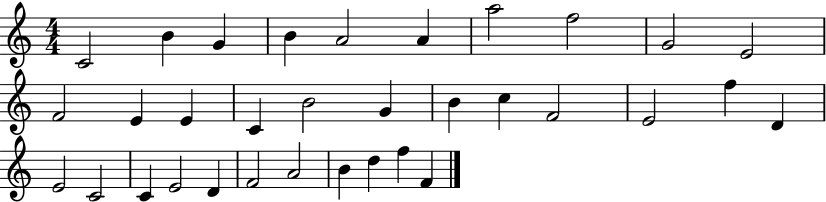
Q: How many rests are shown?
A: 0